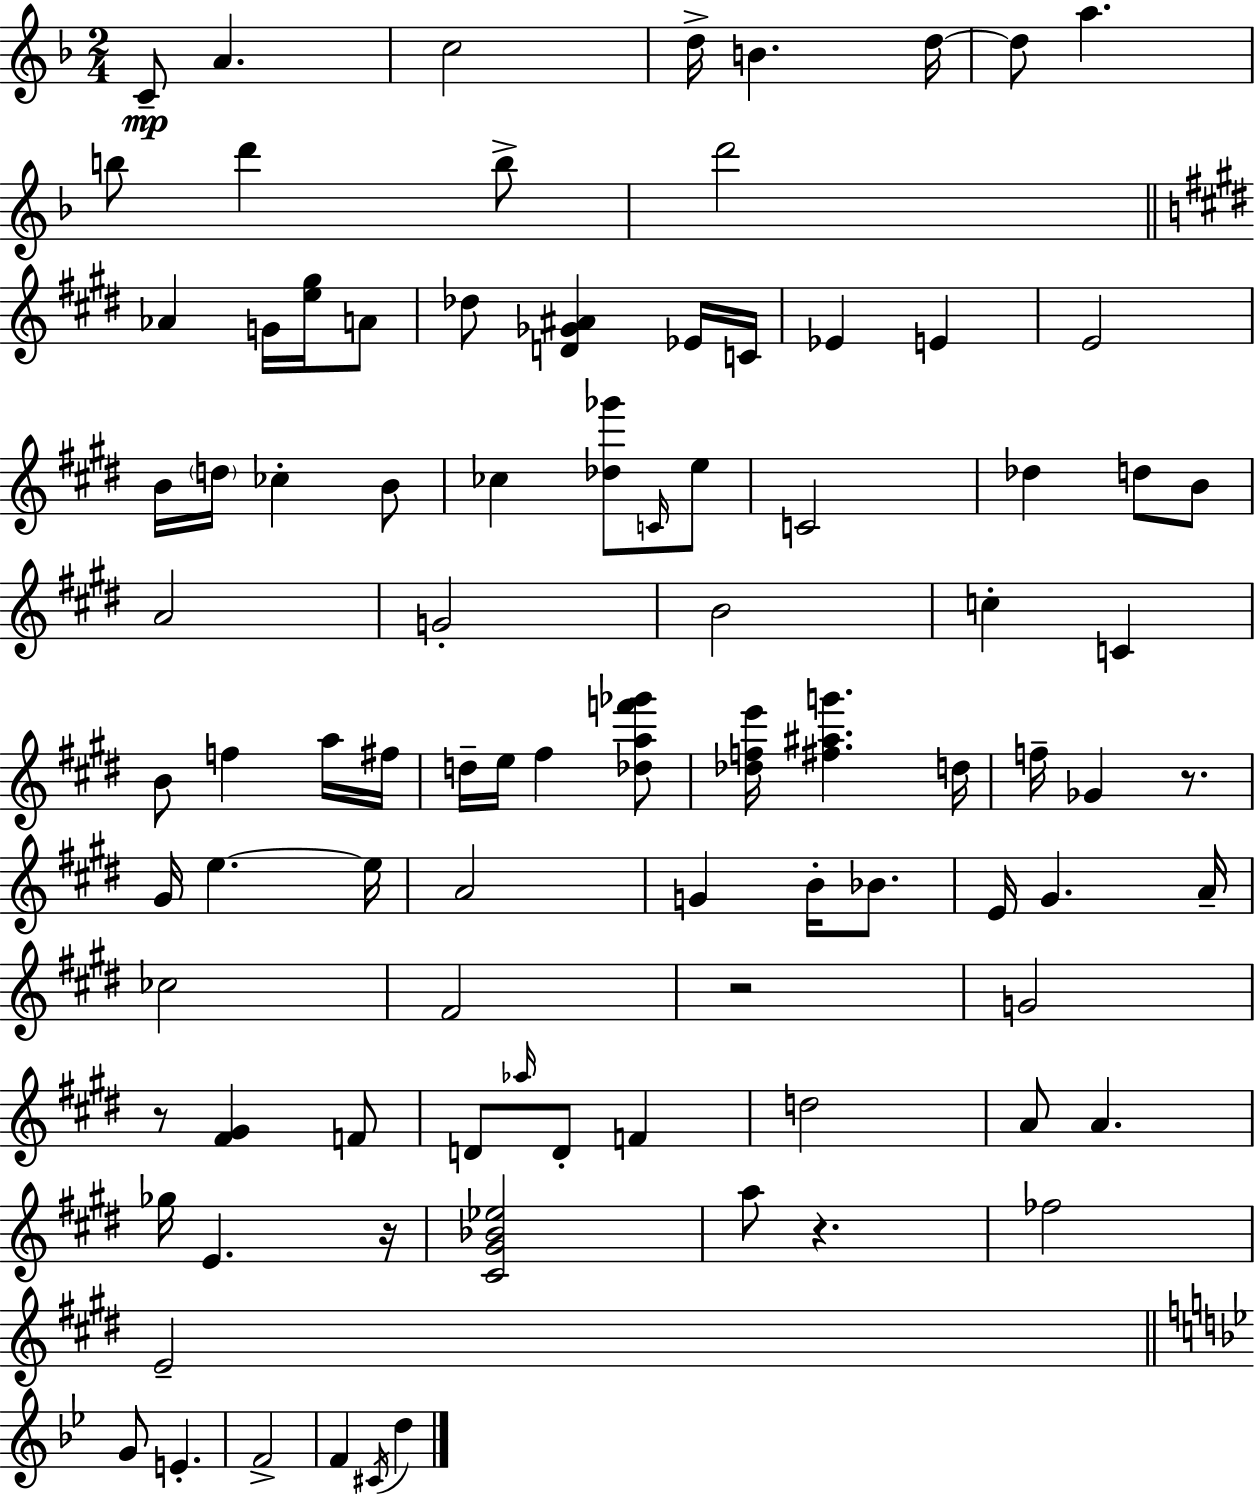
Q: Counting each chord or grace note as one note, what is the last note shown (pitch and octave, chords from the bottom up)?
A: D5